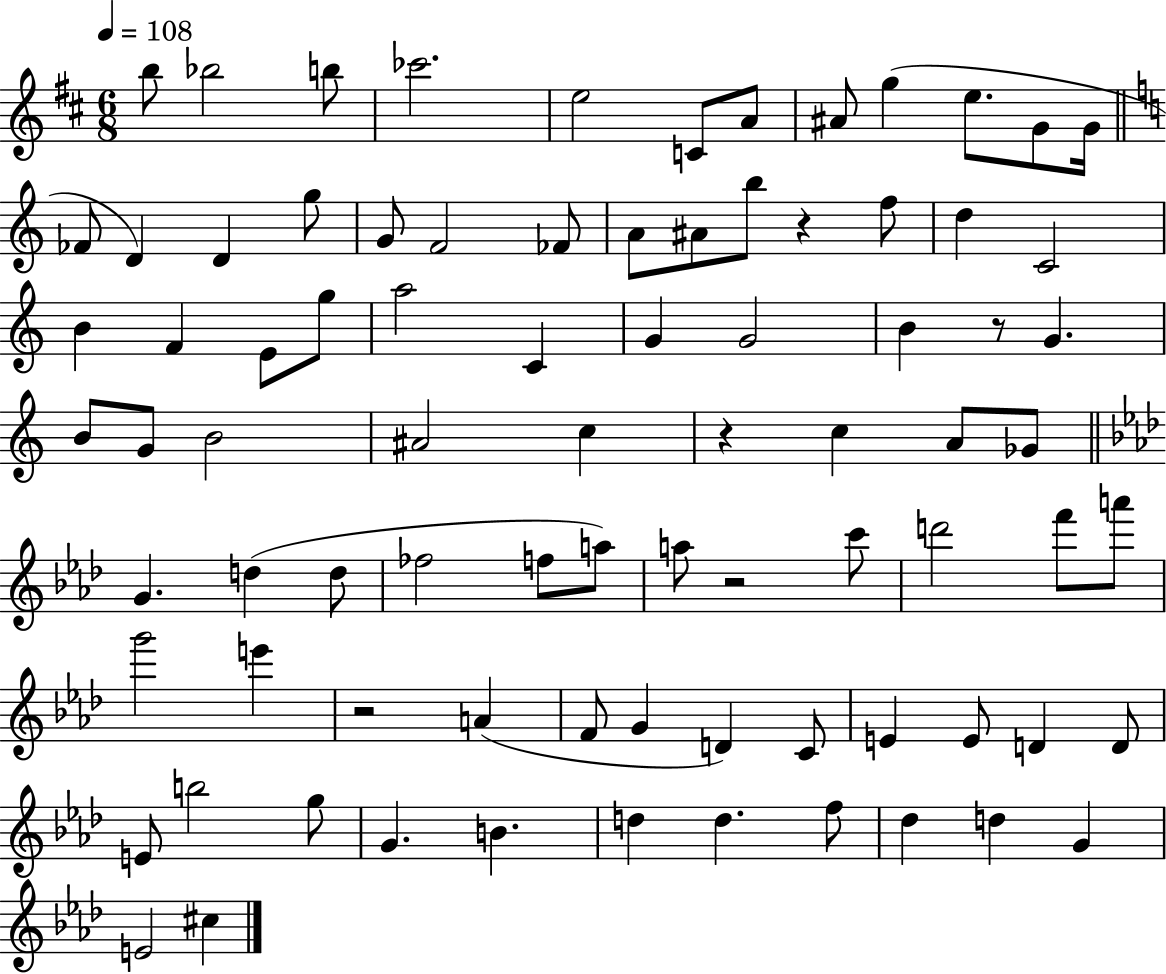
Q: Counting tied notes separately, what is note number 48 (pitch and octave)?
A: F5